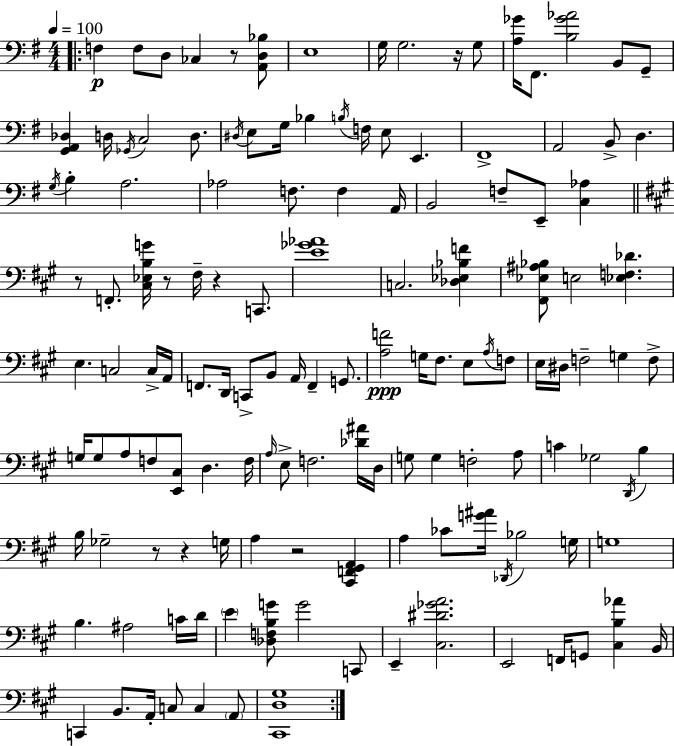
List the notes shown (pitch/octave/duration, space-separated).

F3/q F3/e D3/e Cb3/q R/e [A2,D3,Bb3]/e E3/w G3/s G3/h. R/s G3/e [A3,Gb4]/s F#2/e. [B3,Gb4,Ab4]/h B2/e G2/e [G2,A2,Db3]/q D3/s {Gb2/s} C3/h D3/e. {D#3/s} E3/e G3/s Bb3/q {B3/s} F3/s E3/e E2/q. F#2/w A2/h B2/e D3/q. {G3/s} B3/q A3/h. Ab3/h F3/e. F3/q A2/s B2/h F3/e E2/e [C3,Ab3]/q R/e F2/e. [C#3,Eb3,B3,G4]/s R/e F#3/s R/q C2/e. [E4,Gb4,Ab4]/w C3/h. [Db3,Eb3,Bb3,F4]/q [F#2,Eb3,A#3,Bb3]/e E3/h [Eb3,F3,Db4]/q. E3/q. C3/h C3/s A2/s F2/e. D2/s C2/e B2/e A2/s F2/q G2/e. [A3,F4]/h G3/s F#3/e. E3/e {A3/s} F3/e E3/s D#3/s F3/h G3/q F3/e G3/s G3/e A3/e F3/e [E2,C#3]/e D3/q. F3/s {A3/s} E3/e F3/h. [Db4,A#4]/s D3/s G3/e G3/q F3/h A3/e C4/q Gb3/h {D2/s} B3/q B3/s Gb3/h R/e R/q G3/s A3/q R/h [C#2,F2,G#2,A2]/q A3/q Cb4/e [G4,A#4]/s {Db2/s} Bb3/h G3/s G3/w B3/q. A#3/h C4/s D4/s E4/q [Db3,F3,B3,G4]/e G4/h C2/e E2/q [C#3,D#4,Gb4,A4]/h. E2/h F2/s G2/e [C#3,B3,Ab4]/q B2/s C2/q B2/e. A2/s C3/e C3/q A2/e [C#2,D3,G#3]/w